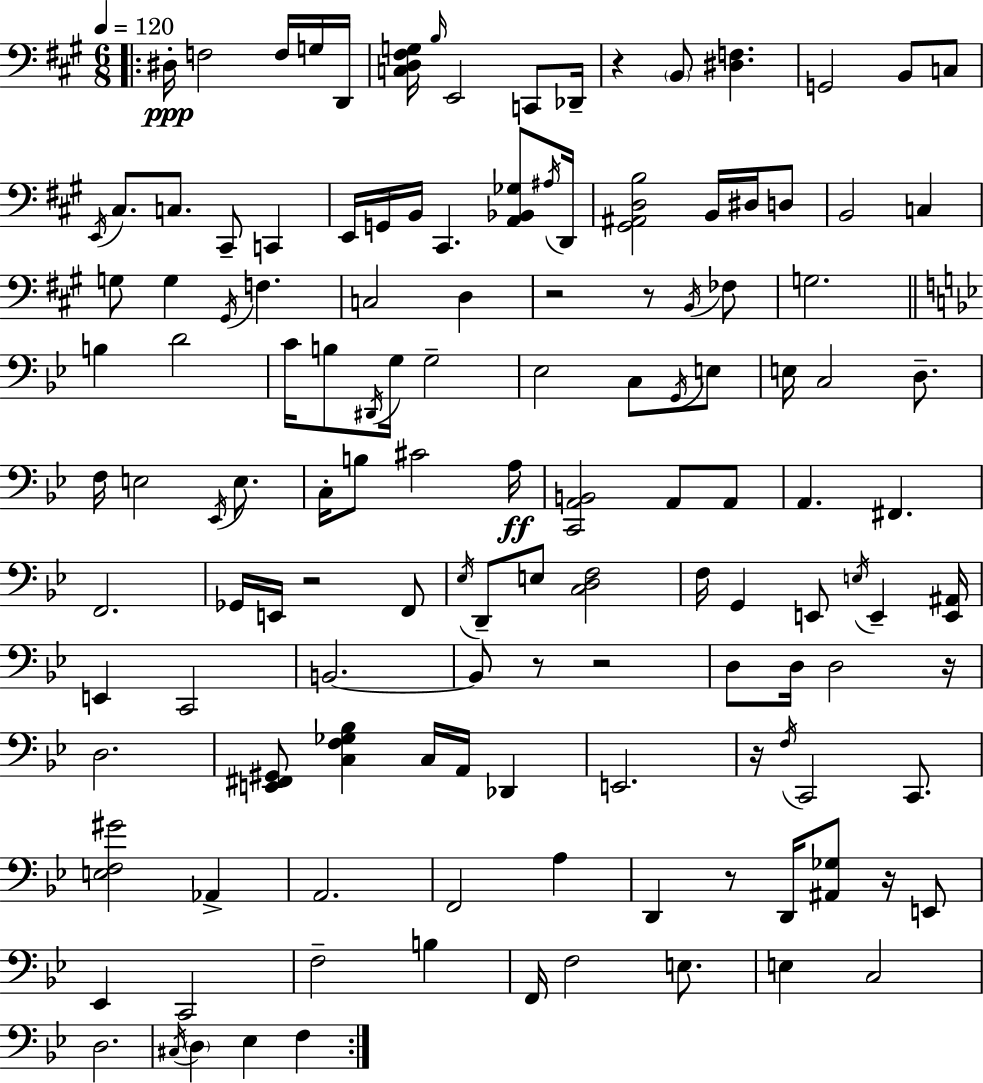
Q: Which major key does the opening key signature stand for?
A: A major